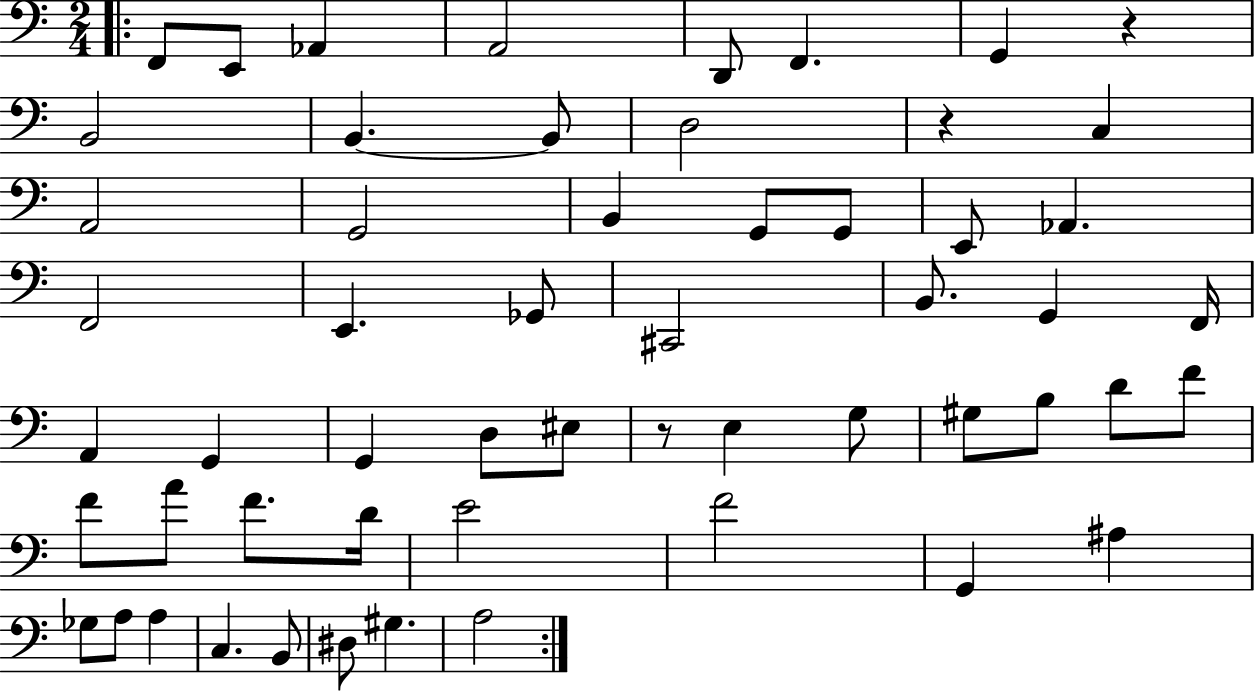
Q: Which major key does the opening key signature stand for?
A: C major